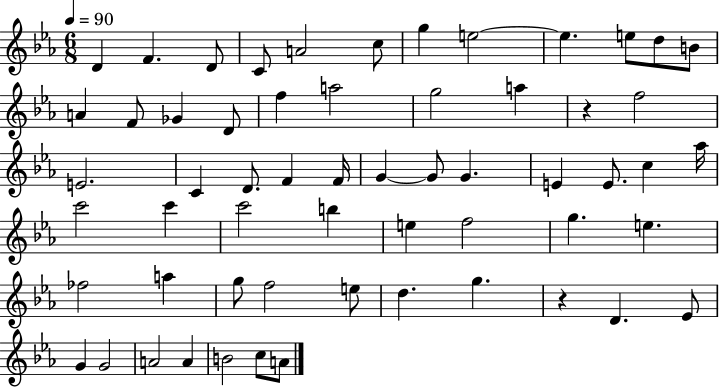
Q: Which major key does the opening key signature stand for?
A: Eb major